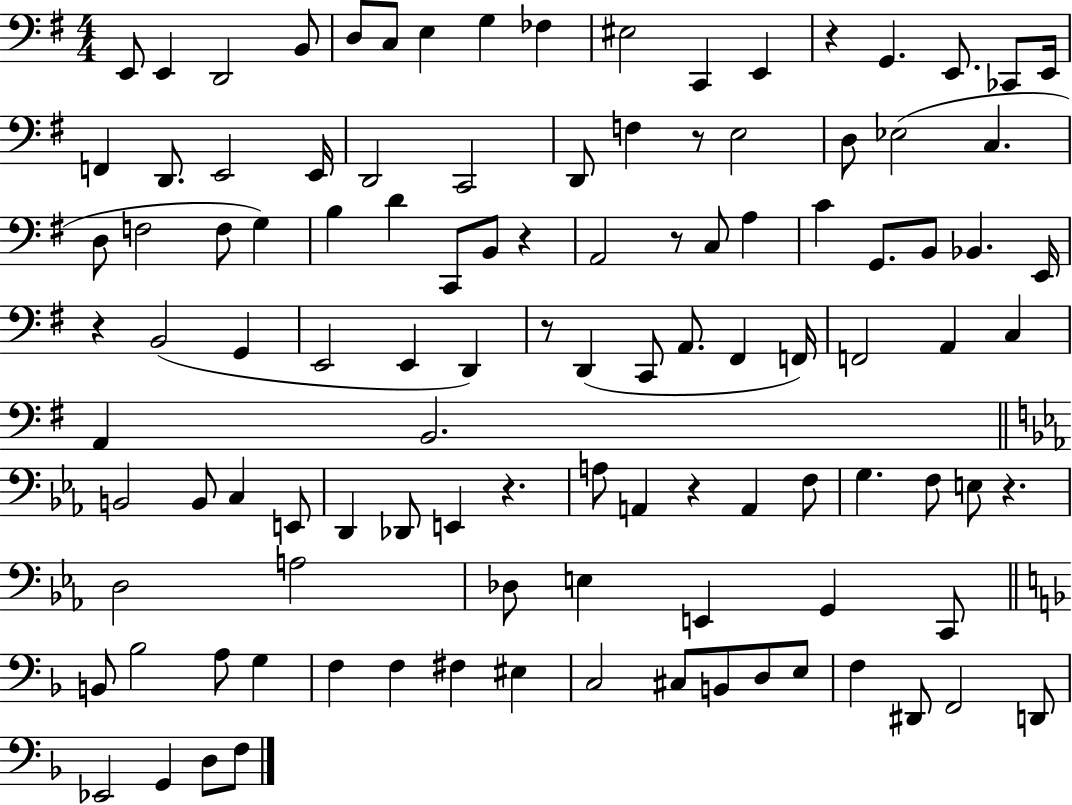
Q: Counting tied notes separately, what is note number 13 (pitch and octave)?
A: G2